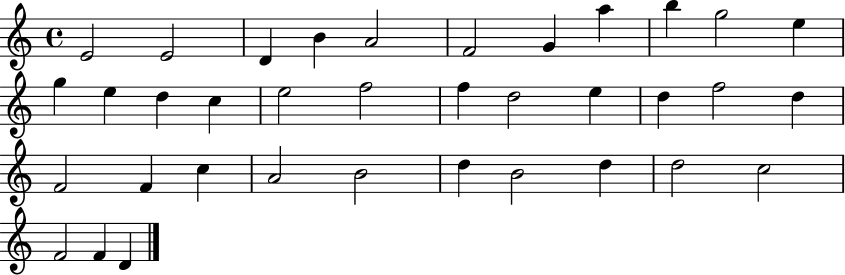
E4/h E4/h D4/q B4/q A4/h F4/h G4/q A5/q B5/q G5/h E5/q G5/q E5/q D5/q C5/q E5/h F5/h F5/q D5/h E5/q D5/q F5/h D5/q F4/h F4/q C5/q A4/h B4/h D5/q B4/h D5/q D5/h C5/h F4/h F4/q D4/q